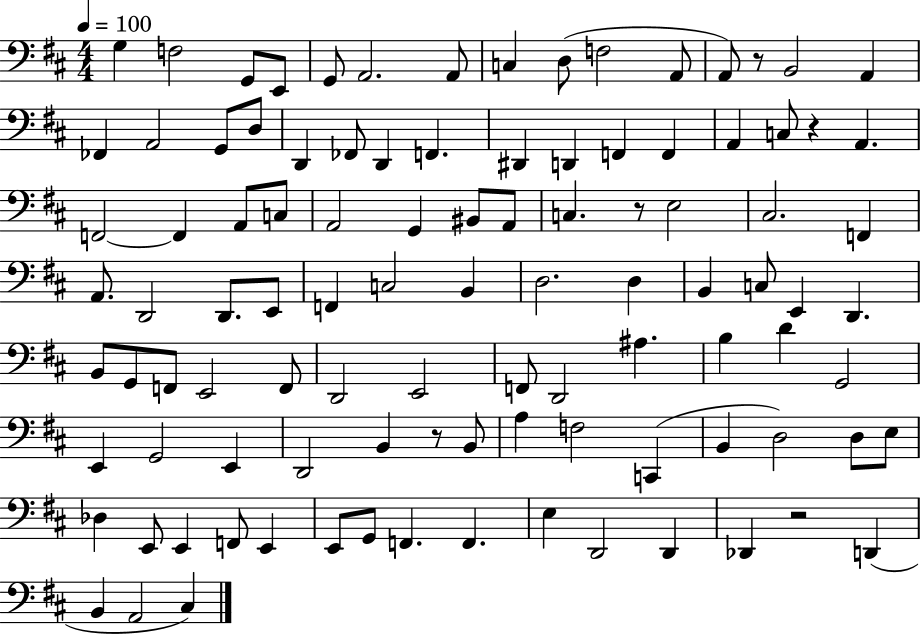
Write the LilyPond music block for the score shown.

{
  \clef bass
  \numericTimeSignature
  \time 4/4
  \key d \major
  \tempo 4 = 100
  g4 f2 g,8 e,8 | g,8 a,2. a,8 | c4 d8( f2 a,8 | a,8) r8 b,2 a,4 | \break fes,4 a,2 g,8 d8 | d,4 fes,8 d,4 f,4. | dis,4 d,4 f,4 f,4 | a,4 c8 r4 a,4. | \break f,2~ f,4 a,8 c8 | a,2 g,4 bis,8 a,8 | c4. r8 e2 | cis2. f,4 | \break a,8. d,2 d,8. e,8 | f,4 c2 b,4 | d2. d4 | b,4 c8 e,4 d,4. | \break b,8 g,8 f,8 e,2 f,8 | d,2 e,2 | f,8 d,2 ais4. | b4 d'4 g,2 | \break e,4 g,2 e,4 | d,2 b,4 r8 b,8 | a4 f2 c,4( | b,4 d2) d8 e8 | \break des4 e,8 e,4 f,8 e,4 | e,8 g,8 f,4. f,4. | e4 d,2 d,4 | des,4 r2 d,4( | \break b,4 a,2 cis4) | \bar "|."
}